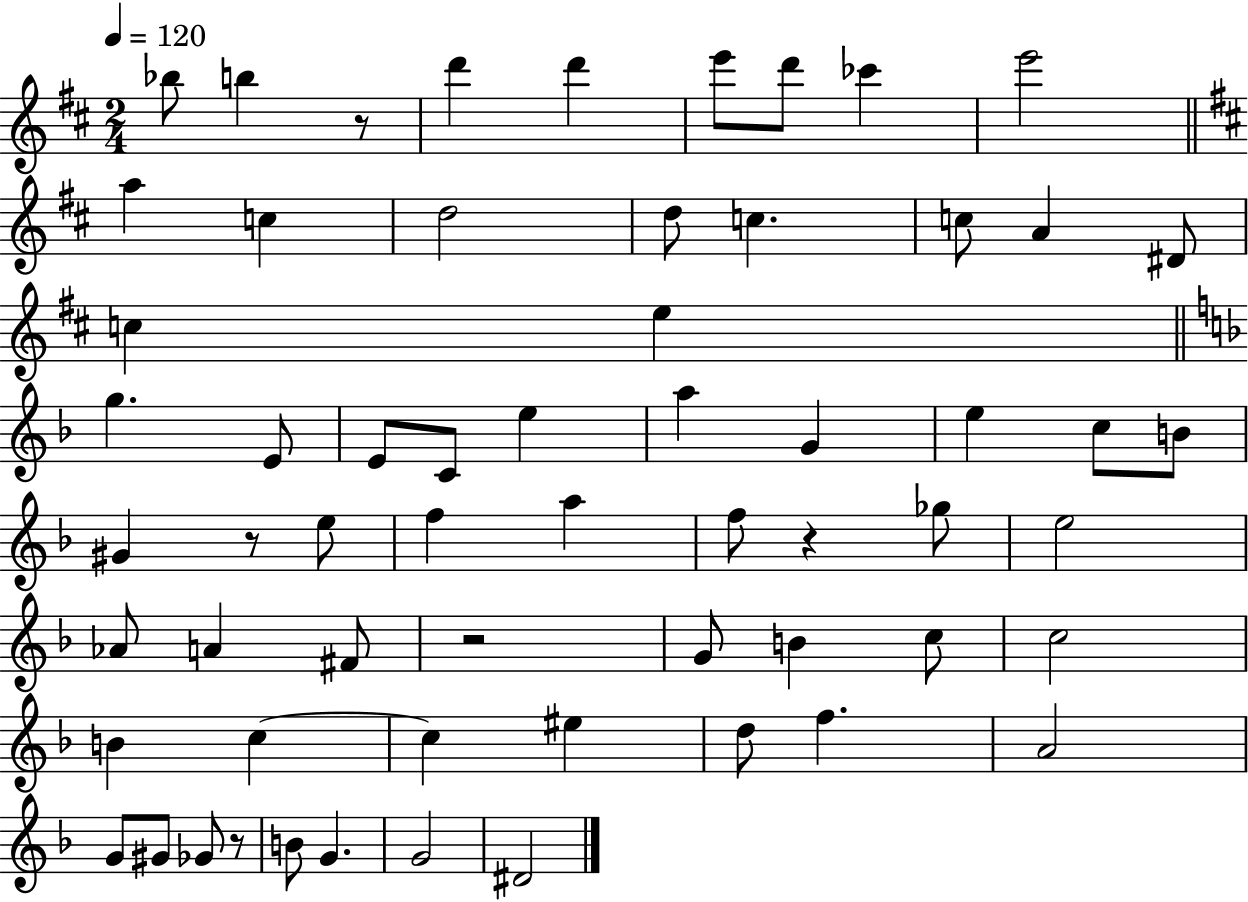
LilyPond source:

{
  \clef treble
  \numericTimeSignature
  \time 2/4
  \key d \major
  \tempo 4 = 120
  bes''8 b''4 r8 | d'''4 d'''4 | e'''8 d'''8 ces'''4 | e'''2 | \break \bar "||" \break \key d \major a''4 c''4 | d''2 | d''8 c''4. | c''8 a'4 dis'8 | \break c''4 e''4 | \bar "||" \break \key d \minor g''4. e'8 | e'8 c'8 e''4 | a''4 g'4 | e''4 c''8 b'8 | \break gis'4 r8 e''8 | f''4 a''4 | f''8 r4 ges''8 | e''2 | \break aes'8 a'4 fis'8 | r2 | g'8 b'4 c''8 | c''2 | \break b'4 c''4~ | c''4 eis''4 | d''8 f''4. | a'2 | \break g'8 gis'8 ges'8 r8 | b'8 g'4. | g'2 | dis'2 | \break \bar "|."
}